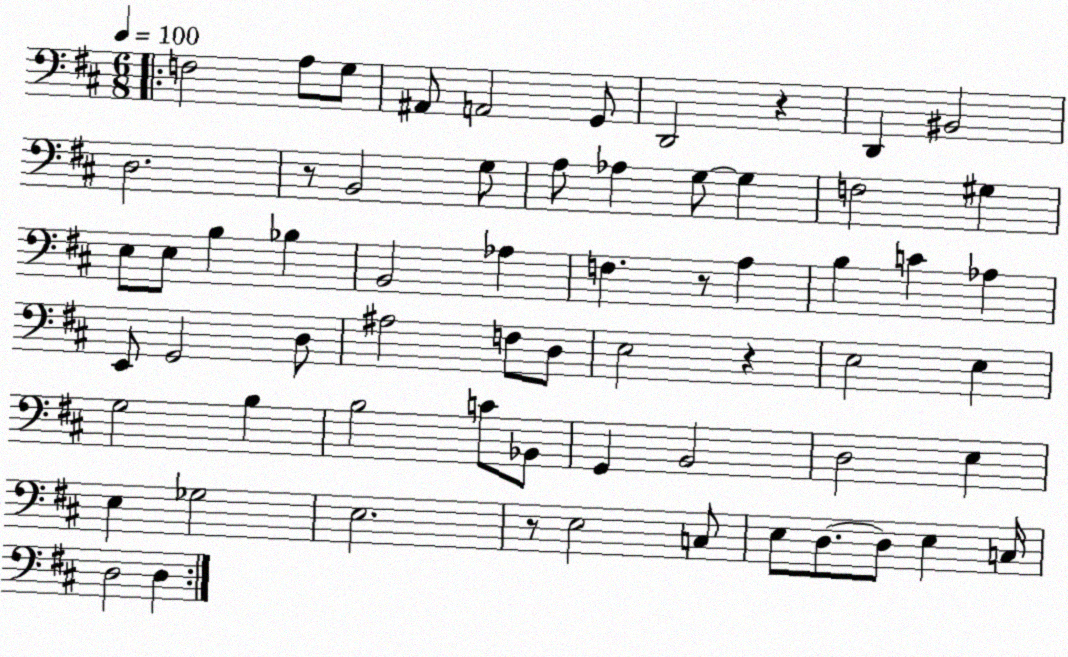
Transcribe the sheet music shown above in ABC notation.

X:1
T:
M:6/8
L:1/8
Q:1/4=100
K:D clef=bass
|: =F,4 A, G, | ^A,, =A,,4 G,, | D,,4 z2 | D,,2 ^B,,4 |
D,6 | z B,,4 G, | A, _A,2 G,- G,2 | =F,4 ^G,2 |
E, E, B,2 _B,2 | B,,4 _A,2 | =F,3 z A,2 | B,2 =C2 _A,2 |
E,, G,,4 D, | ^A,4 =F, D, | E,4 z2 | E,4 E,2 |
G,4 B,2 | B,4 =C _B,, | G,,2 B,,4 | D,4 E,2 |
E,2 _G,4 | E,6 | z E,4 =C, | E, D,3/2- D, E,2 =C,/2 |
D,4 D,2 :|